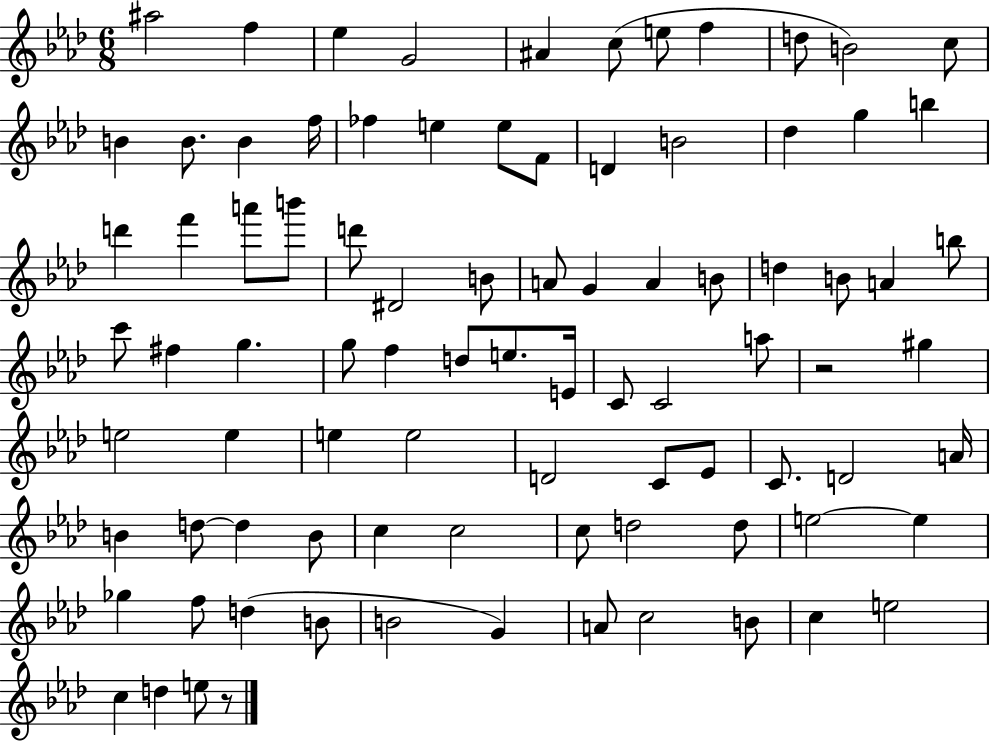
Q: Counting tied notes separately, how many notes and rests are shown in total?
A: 88